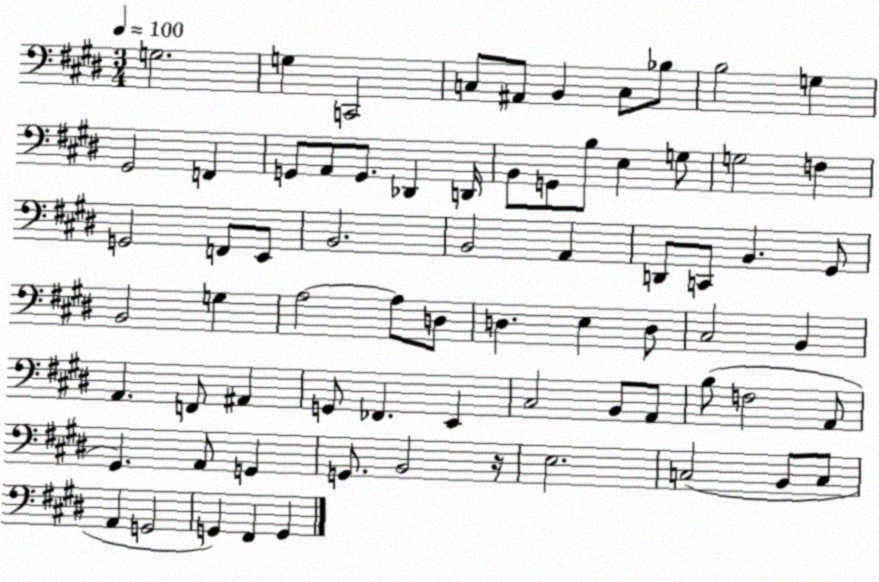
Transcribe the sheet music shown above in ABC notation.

X:1
T:
M:3/4
L:1/8
Q:1/4=100
K:E clef=bass
=G,6 | =G,2 =C,,4 | =C, ^A,, B,,2 =C, _B, | B,4 =G,2 |
G,,4 =F,,2 | =G,, A,, =G,,3/2 _D,,2 =D,,/2 | B,, =G,, B, E,2 =G, | =G,4 =F,2 |
=G,,4 =F,, E,, | B,,6 | B,,4 A,,2 | =D,, =C,, B,,3 G,, |
B,,4 =G,2 | A,4- A, =D, | =D,3 E,2 =D, | C,4 B,,2 |
A,,3 =F,, ^A,,2 | =G,, _F,,3 E,,2 | C,4 B,, A,, | (B, =F,4 A,, |
G,,3) A,, =G,,2 | =G,,3/2 B,,4 z/2 | E,6 | (=C,4 B,, =C, |
A,,2 =G,,4 | =G,,2) F,,2 =G,,2 |]